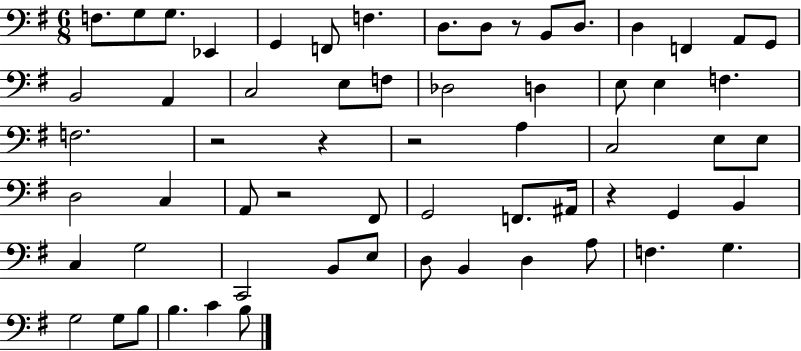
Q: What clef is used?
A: bass